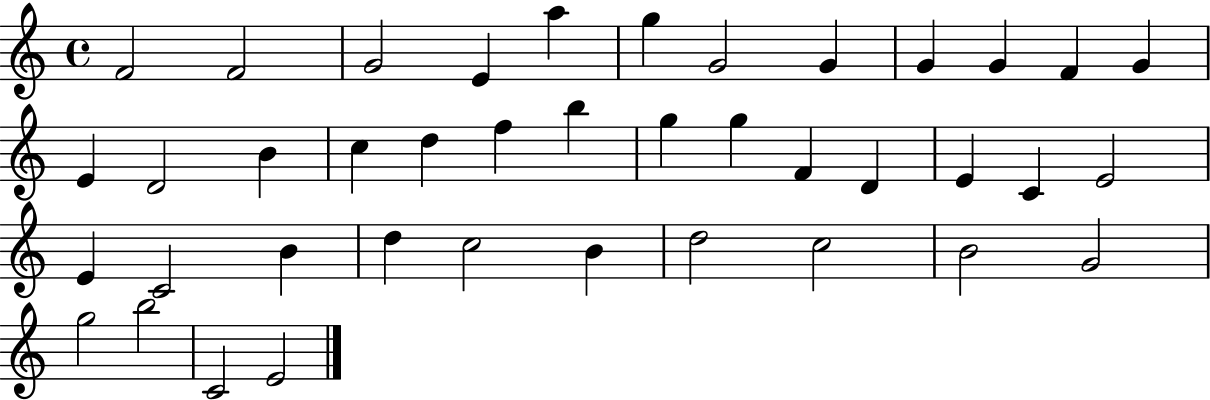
{
  \clef treble
  \time 4/4
  \defaultTimeSignature
  \key c \major
  f'2 f'2 | g'2 e'4 a''4 | g''4 g'2 g'4 | g'4 g'4 f'4 g'4 | \break e'4 d'2 b'4 | c''4 d''4 f''4 b''4 | g''4 g''4 f'4 d'4 | e'4 c'4 e'2 | \break e'4 c'2 b'4 | d''4 c''2 b'4 | d''2 c''2 | b'2 g'2 | \break g''2 b''2 | c'2 e'2 | \bar "|."
}